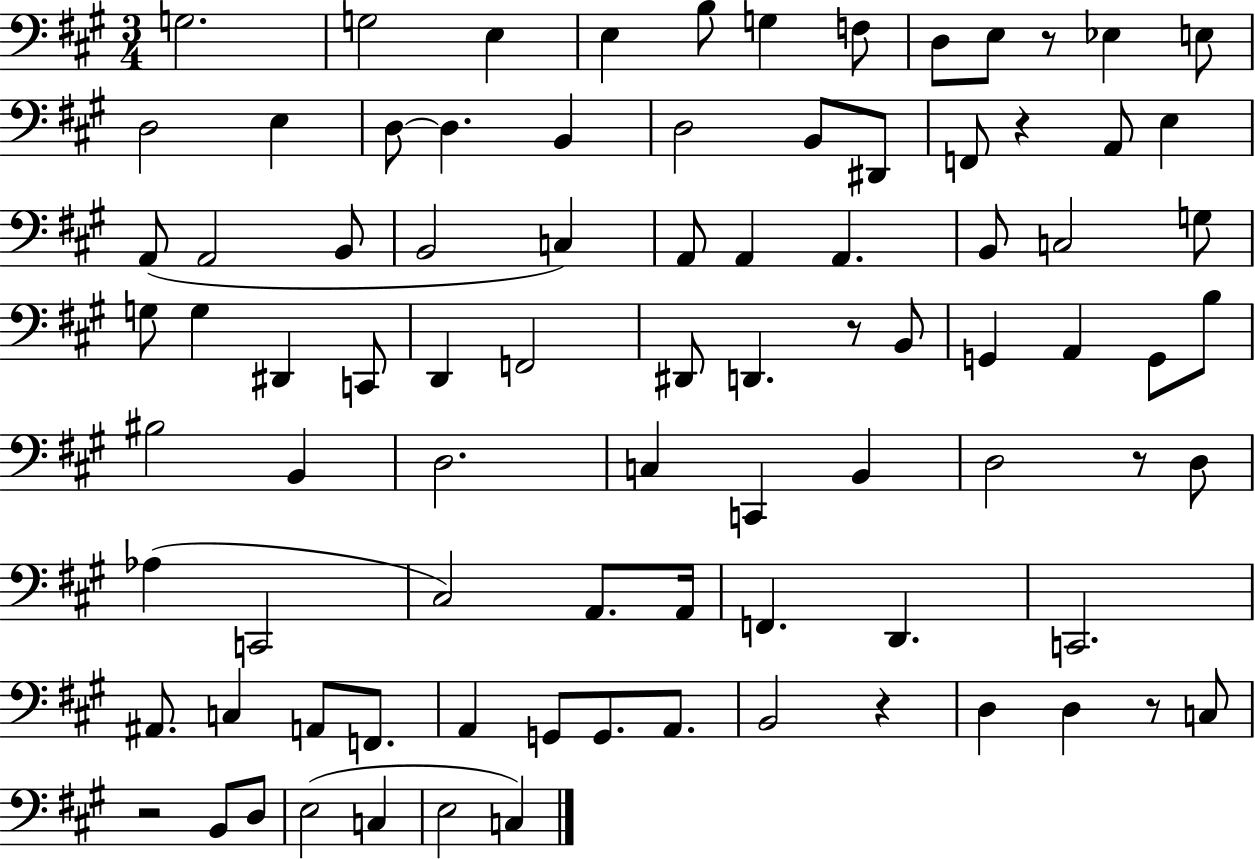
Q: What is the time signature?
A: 3/4